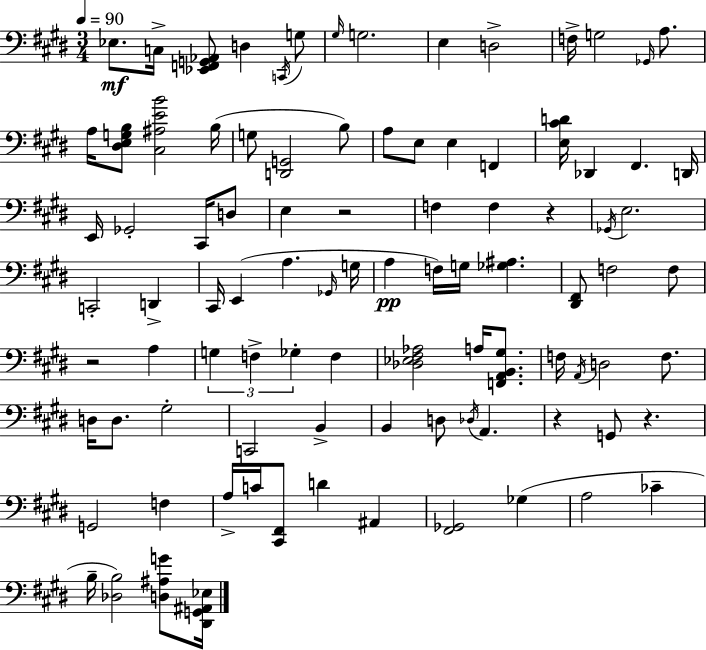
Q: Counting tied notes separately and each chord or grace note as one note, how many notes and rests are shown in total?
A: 94